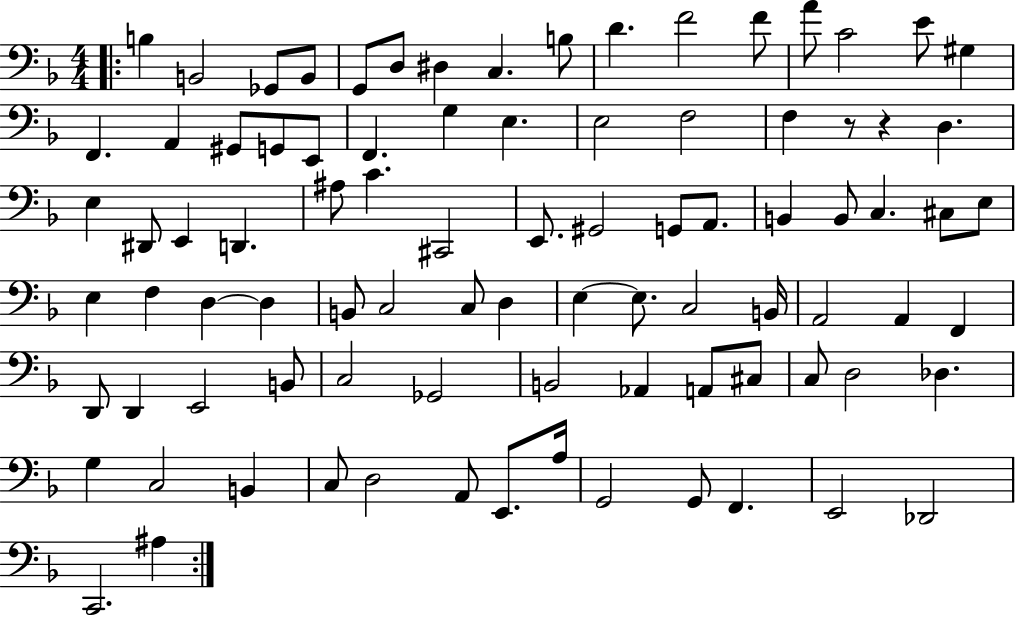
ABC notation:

X:1
T:
M:4/4
L:1/8
K:F clef=bass
|: =B,2 =B,,4 _G,, =B,, | G,, D, ^D,2 C,3 =B, | D3 F4 F | A C4 E ^G,2 |
F,,3 A,,2 ^G,, =G,, E,, | F,,3 G,2 E,3 | E,4 F,4 | F,2 z z2 D,3 |
E,2 ^D,, E,,2 =D,,3 | ^A, C3 ^C,,4 | E,,3/2 ^G,,4 =G,, A,,3/2 | =B,,2 =B,, C,3 ^C, E, |
E,2 F,2 D,2- D,2 | =B,, C,4 C, D,2 | E,2- E,3/2 C,4 =B,,/2 | A,,4 A,,2 F,,2 |
D,, D,,2 E,,4 =B,, | C,4 _G,,4 | =B,,4 _A,,2 =A,, ^C, | C, D,4 _D,3 |
G,2 C,4 =B,,2 | C, D,4 A,, E,,3/2 A,/2 | G,,4 G,, F,,3 | E,,4 _D,,4 |
C,,6 ^A,2 :|